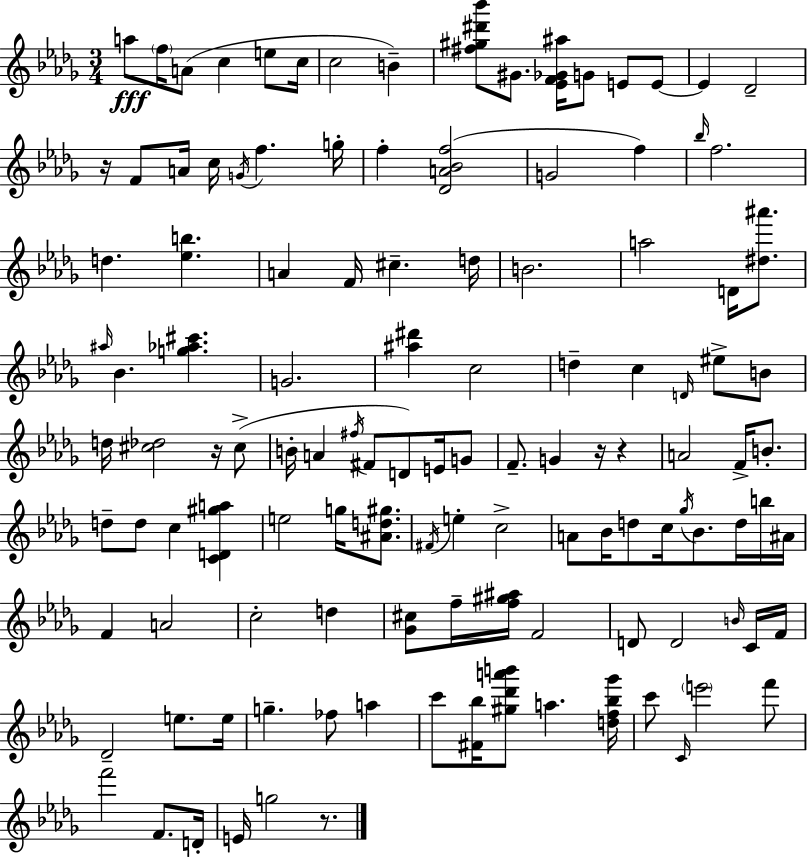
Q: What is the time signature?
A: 3/4